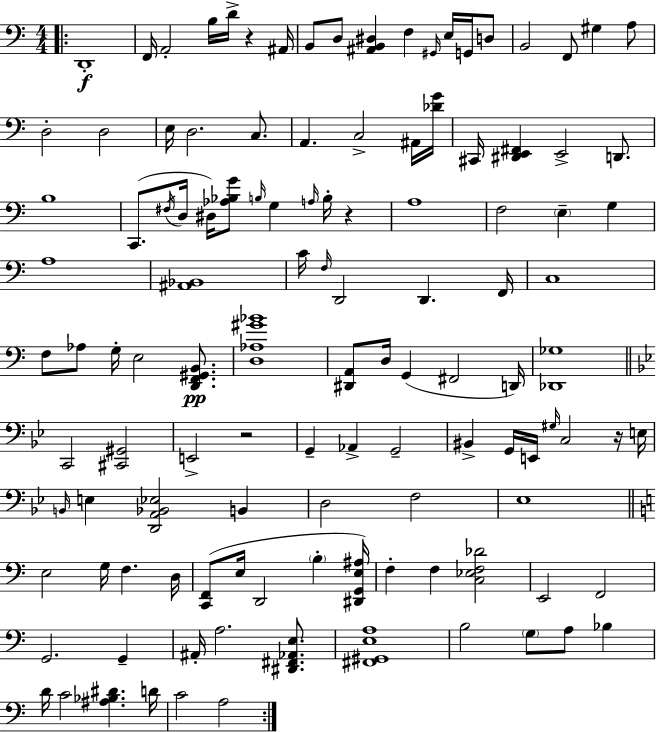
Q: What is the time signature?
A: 4/4